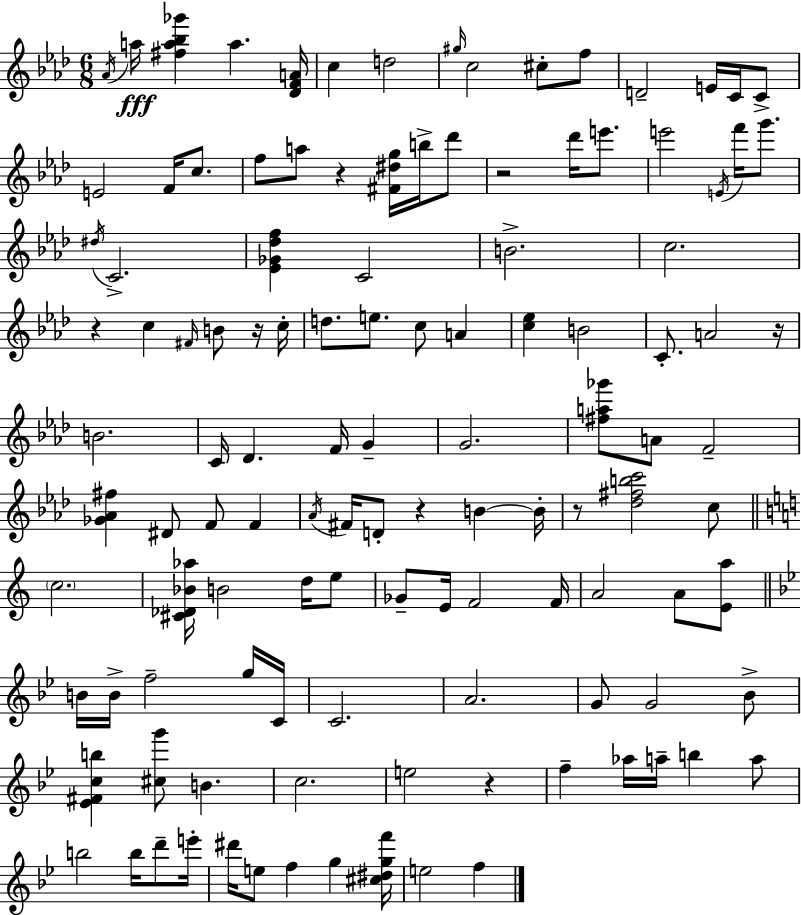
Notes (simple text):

{Ab4/s} A5/s [F#5,A5,Bb5,Gb6]/q A5/q. [Db4,F4,A4]/s C5/q D5/h {G#5/s} C5/h C#5/e F5/e D4/h E4/s C4/s C4/e E4/h F4/s C5/e. F5/e A5/e R/q [F#4,D#5,G5]/s B5/s Db6/e R/h Db6/s E6/e. E6/h {E4/s} F6/s G6/e. {D#5/s} C4/h. [Eb4,Gb4,Db5,F5]/q C4/h B4/h. C5/h. R/q C5/q {F#4/s} B4/e R/s C5/s D5/e. E5/e. C5/e A4/q [C5,Eb5]/q B4/h C4/e. A4/h R/s B4/h. C4/s Db4/q. F4/s G4/q G4/h. [F#5,A5,Gb6]/e A4/e F4/h [Gb4,Ab4,F#5]/q D#4/e F4/e F4/q {Ab4/s} F#4/s D4/e R/q B4/q B4/s R/e [Db5,F#5,B5,C6]/h C5/e C5/h. [C#4,Db4,Bb4,Ab5]/s B4/h D5/s E5/e Gb4/e E4/s F4/h F4/s A4/h A4/e [E4,A5]/e B4/s B4/s F5/h G5/s C4/s C4/h. A4/h. G4/e G4/h Bb4/e [Eb4,F#4,C5,B5]/q [C#5,G6]/e B4/q. C5/h. E5/h R/q F5/q Ab5/s A5/s B5/q A5/e B5/h B5/s D6/e E6/s D#6/s E5/e F5/q G5/q [C#5,D#5,G5,F6]/s E5/h F5/q